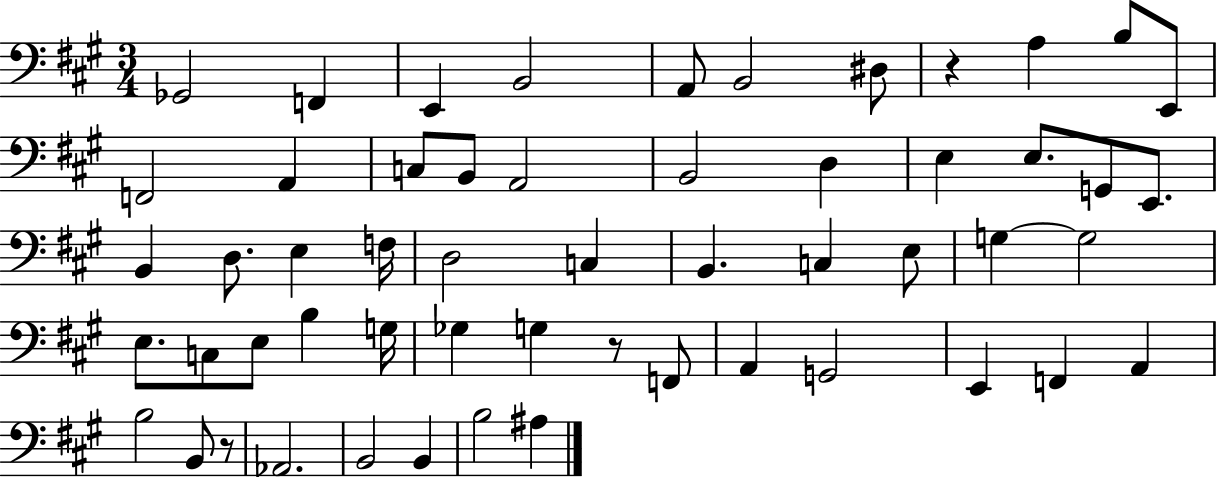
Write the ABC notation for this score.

X:1
T:
M:3/4
L:1/8
K:A clef=bass
_G,,4 =F,,2 | E,,2 B,,4 | A,, B,,4 ^D, | z2 A,2 B, E,, |
=F,,4 A,,2 | =C, B,, A,,4 | B,,4 D,2 | E,2 E,3/2 =G,, E,,3/2 |
B,,2 D,3/2 E,2 =F,/2 | D,4 =C,2 | B,,3 =C,2 E, | =G,2- =G,4 |
E,3/2 =C, E, B,2 =G,/2 | _G,2 =G,2 z =F,, | A,,2 =G,,4 | E,,2 =F,,2 A,,2 |
B,4 B,, z | _A,,6 | B,,4 B,,2 | B,4 ^A,2 |]